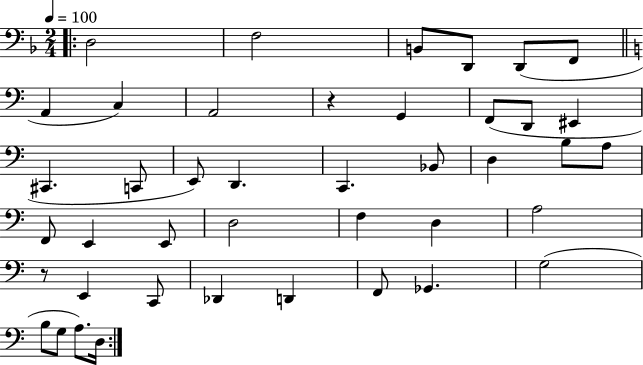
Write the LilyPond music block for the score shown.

{
  \clef bass
  \numericTimeSignature
  \time 2/4
  \key f \major
  \tempo 4 = 100
  \repeat volta 2 { \bar ".|:" d2 | f2 | b,8 d,8 d,8( f,8 | \bar "||" \break \key c \major a,4 c4) | a,2 | r4 g,4 | f,8( d,8 eis,4 | \break cis,4. c,8 | e,8) d,4. | c,4. bes,8 | d4 b8 a8 | \break f,8 e,4 e,8 | d2 | f4 d4 | a2 | \break r8 e,4 c,8 | des,4 d,4 | f,8 ges,4. | g2( | \break b8 g8 a8.) d16 | }
}